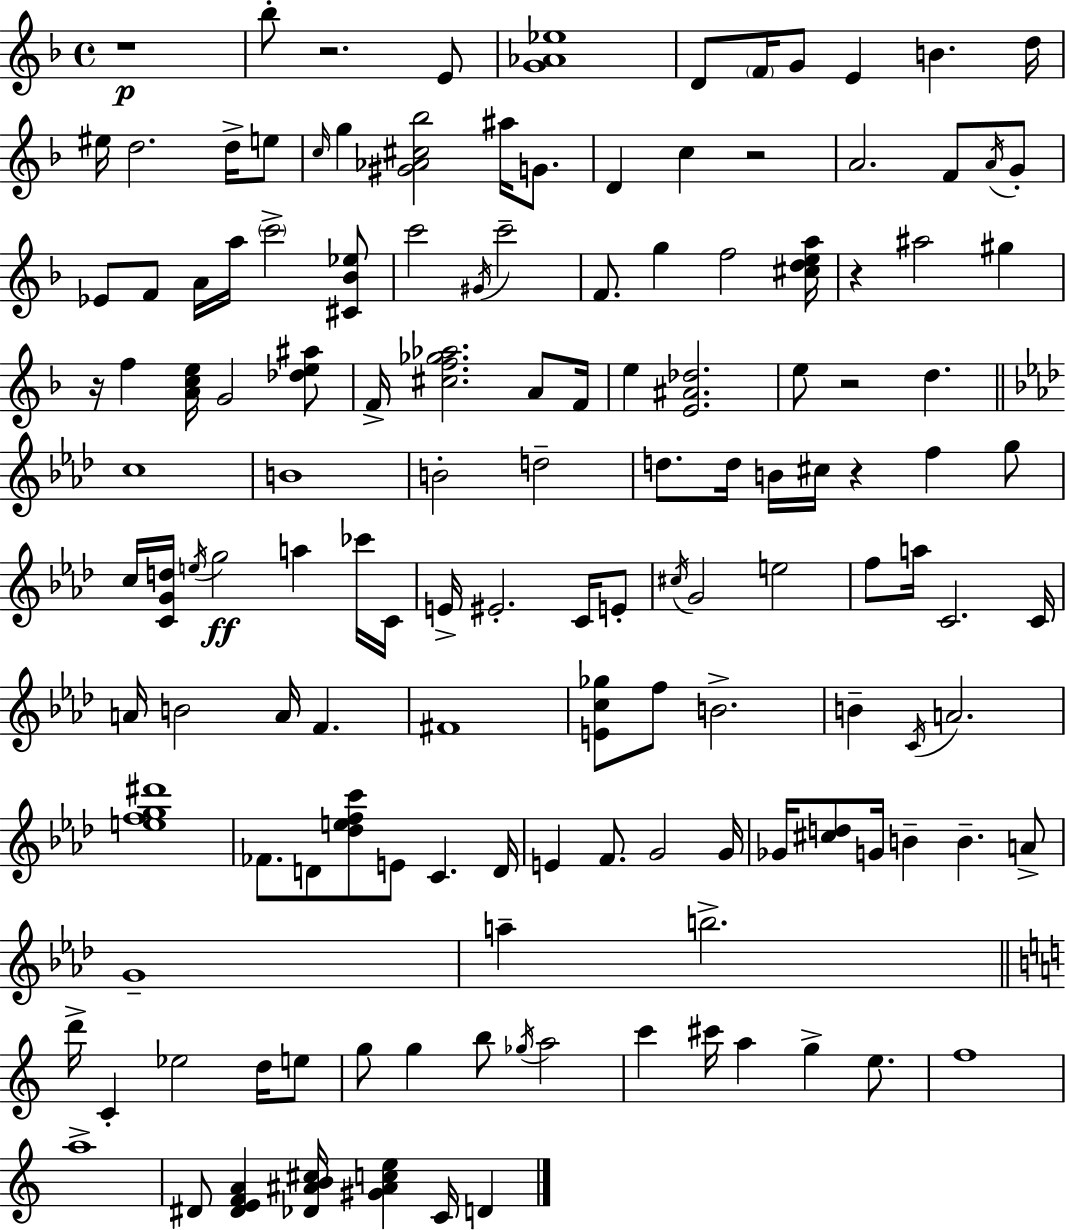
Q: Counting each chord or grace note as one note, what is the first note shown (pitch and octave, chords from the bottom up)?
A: Bb5